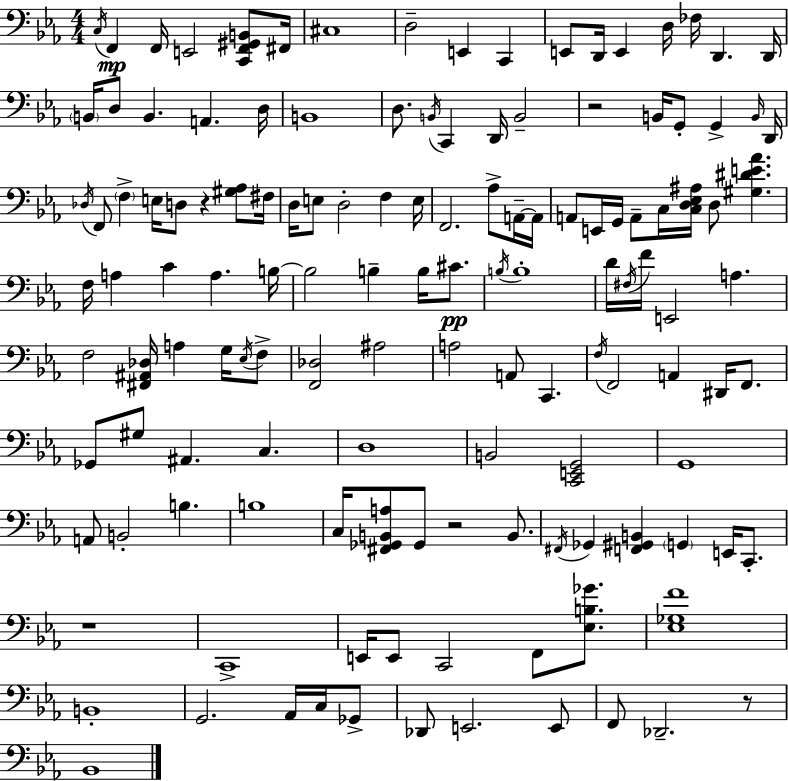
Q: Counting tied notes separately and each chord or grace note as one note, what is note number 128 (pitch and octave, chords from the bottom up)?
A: Db2